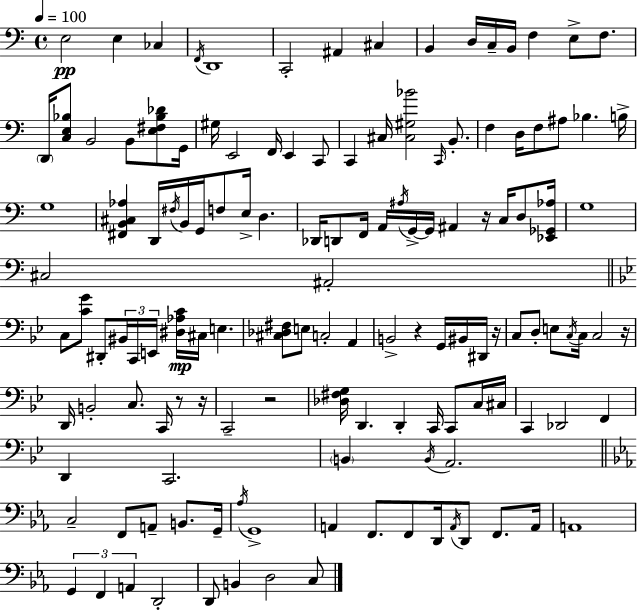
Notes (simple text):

E3/h E3/q Cb3/q {F2/s} D2/w C2/h A#2/q C#3/q B2/q D3/s C3/s B2/s F3/q E3/e F3/e. D2/s [C3,E3,Bb3]/e B2/h B2/e [E3,F#3,Bb3,Db4]/e G2/s G#3/s E2/h F2/s E2/q C2/e C2/q C#3/s [C#3,G#3,Bb4]/h {C2/s} B2/e. F3/q D3/s F3/e A#3/e Bb3/q. B3/s G3/w [F#2,B2,C#3,Ab3]/q D2/s {F#3/s} B2/s G2/s F3/e E3/s D3/q. Db2/s D2/e F2/s A2/s {A#3/s} G2/s G2/s A#2/q R/s C3/s D3/e [Eb2,Gb2,Ab3]/s G3/w C#3/h A#2/h C3/e [C4,G4]/e D#2/e 3(B#2/s C2/s E2/s) [D#3,Ab3,C4]/s C#3/s E3/q. [C#3,Db3,F#3]/e E3/e C3/h A2/q B2/h R/q G2/s B#2/s D#2/s R/s C3/e D3/e E3/e {C3/s} C3/s C3/h R/s D2/s B2/h C3/e. C2/s R/e R/s C2/h R/h [Db3,F#3,G3]/s D2/q. D2/q C2/s C2/e C3/s C#3/s C2/q Db2/h F2/q D2/q C2/h. B2/q {B2/s} A2/h. C3/h F2/e A2/e B2/e. G2/s {Ab3/s} G2/w A2/q F2/e. F2/e D2/s {A2/s} D2/e F2/e. A2/s A2/w 3(G2/q F2/q A2/q) D2/h D2/e B2/q D3/h C3/e